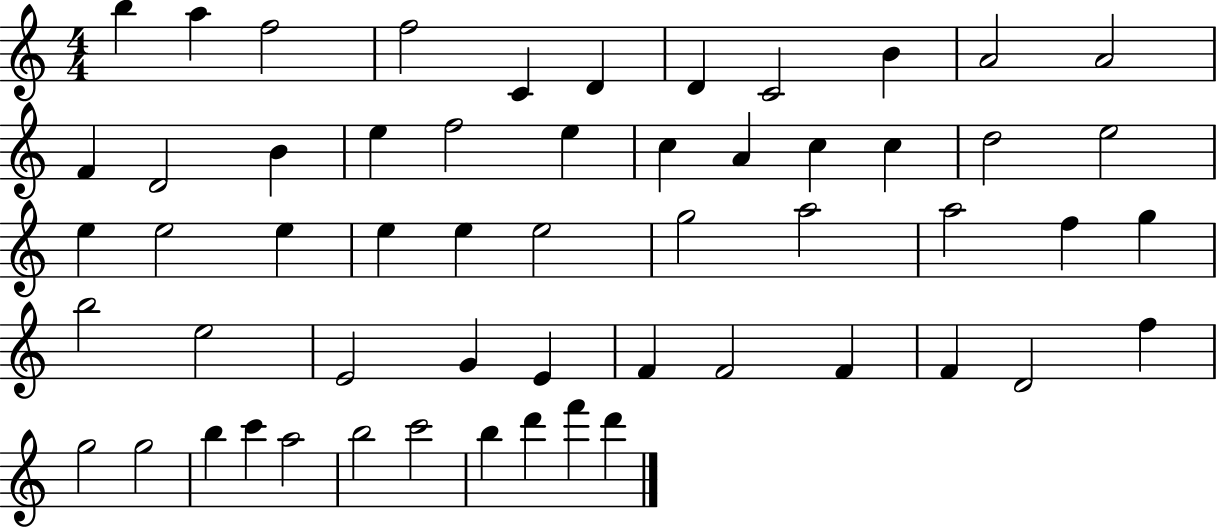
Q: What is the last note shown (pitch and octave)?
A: D6